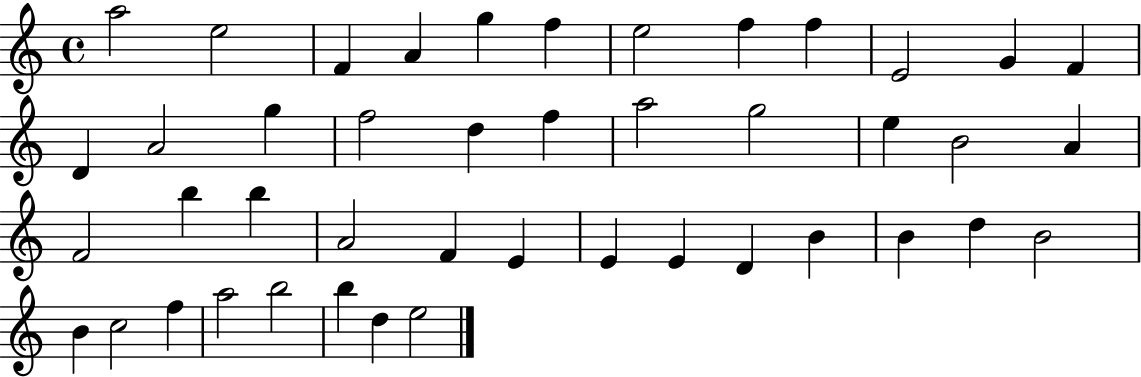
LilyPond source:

{
  \clef treble
  \time 4/4
  \defaultTimeSignature
  \key c \major
  a''2 e''2 | f'4 a'4 g''4 f''4 | e''2 f''4 f''4 | e'2 g'4 f'4 | \break d'4 a'2 g''4 | f''2 d''4 f''4 | a''2 g''2 | e''4 b'2 a'4 | \break f'2 b''4 b''4 | a'2 f'4 e'4 | e'4 e'4 d'4 b'4 | b'4 d''4 b'2 | \break b'4 c''2 f''4 | a''2 b''2 | b''4 d''4 e''2 | \bar "|."
}